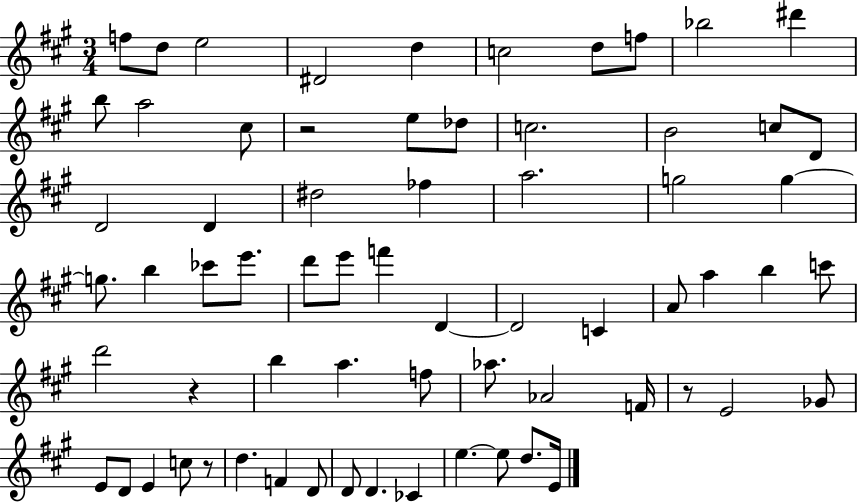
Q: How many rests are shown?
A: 4